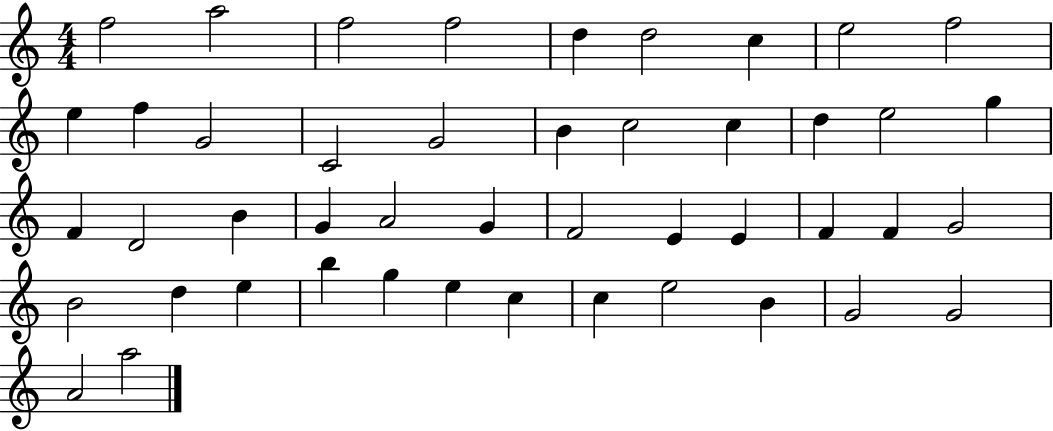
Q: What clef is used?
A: treble